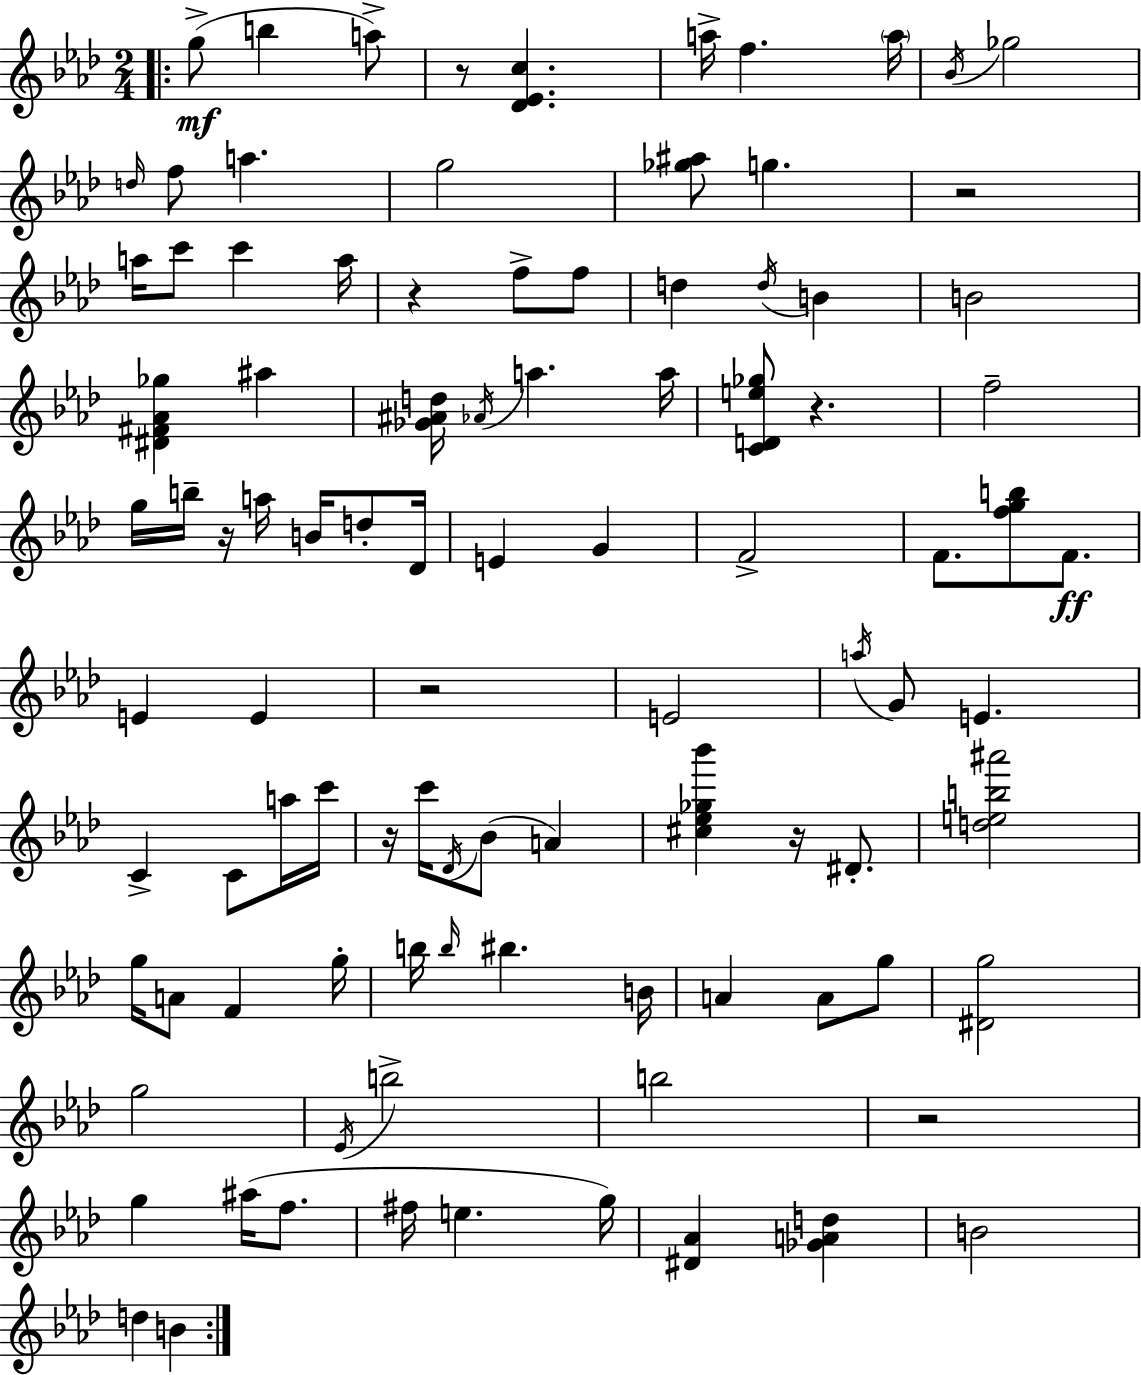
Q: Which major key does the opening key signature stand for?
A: Ab major